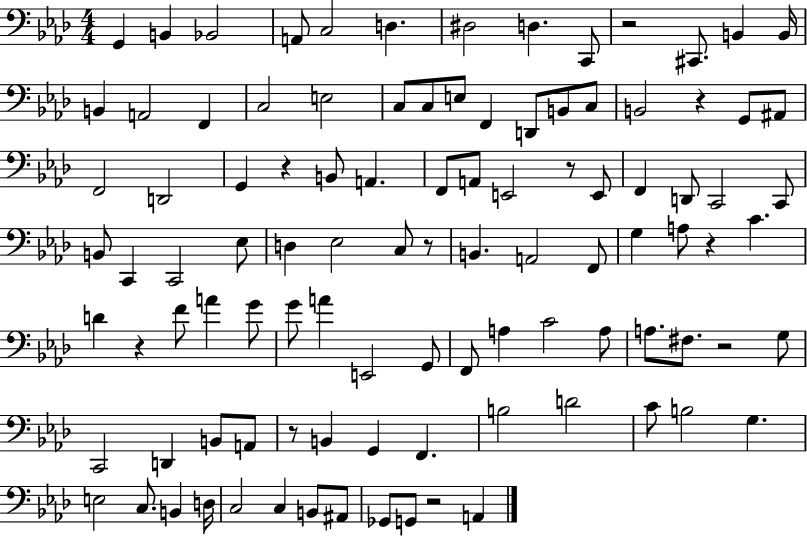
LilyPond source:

{
  \clef bass
  \numericTimeSignature
  \time 4/4
  \key aes \major
  g,4 b,4 bes,2 | a,8 c2 d4. | dis2 d4. c,8 | r2 cis,8. b,4 b,16 | \break b,4 a,2 f,4 | c2 e2 | c8 c8 e8 f,4 d,8 b,8 c8 | b,2 r4 g,8 ais,8 | \break f,2 d,2 | g,4 r4 b,8 a,4. | f,8 a,8 e,2 r8 e,8 | f,4 d,8 c,2 c,8 | \break b,8 c,4 c,2 ees8 | d4 ees2 c8 r8 | b,4. a,2 f,8 | g4 a8 r4 c'4. | \break d'4 r4 f'8 a'4 g'8 | g'8 a'4 e,2 g,8 | f,8 a4 c'2 a8 | a8. fis8. r2 g8 | \break c,2 d,4 b,8 a,8 | r8 b,4 g,4 f,4. | b2 d'2 | c'8 b2 g4. | \break e2 c8. b,4 d16 | c2 c4 b,8 ais,8 | ges,8 g,8 r2 a,4 | \bar "|."
}